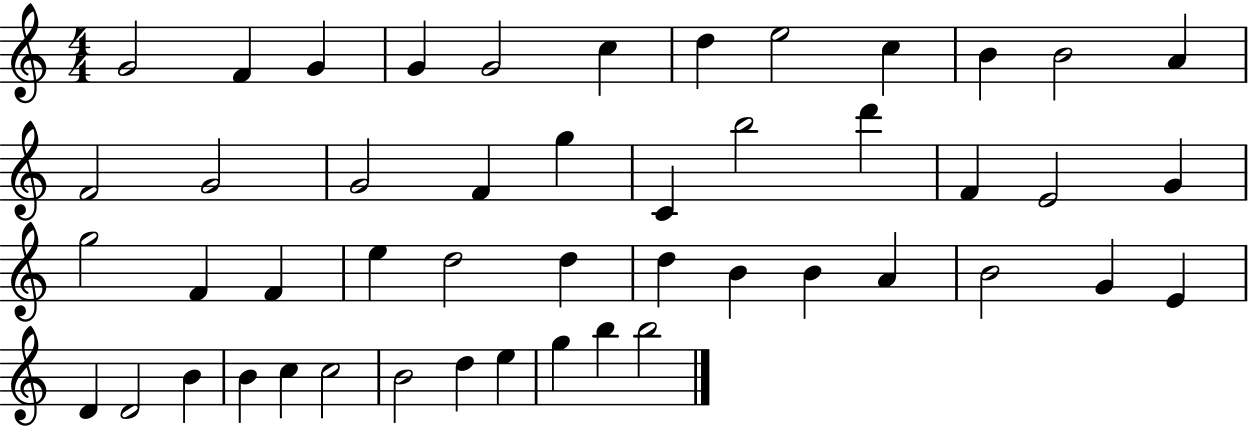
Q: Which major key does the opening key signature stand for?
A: C major